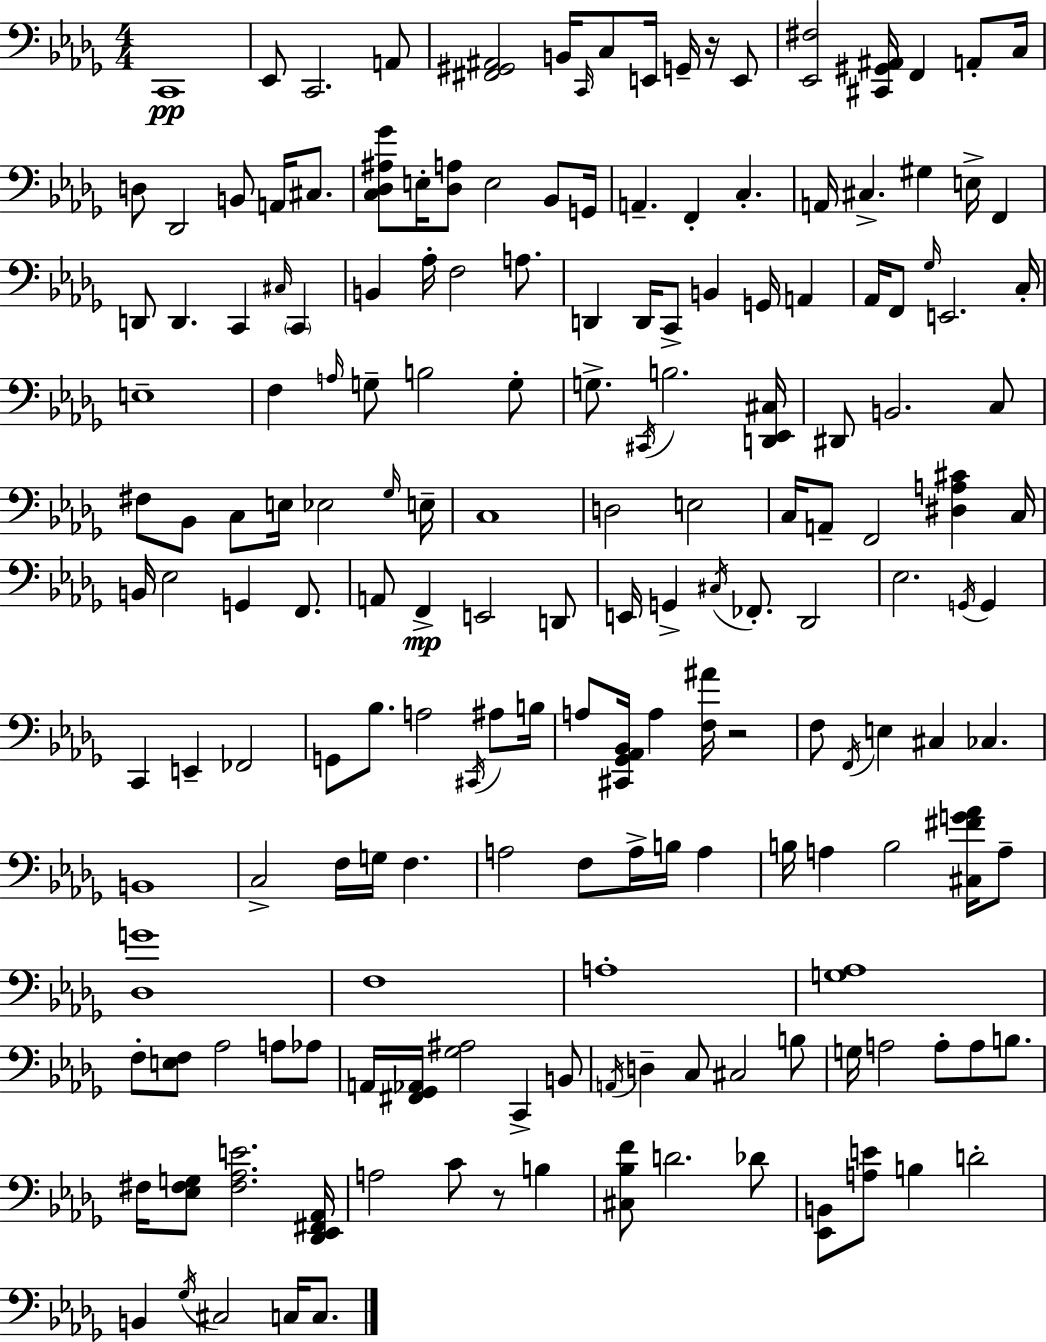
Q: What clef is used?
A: bass